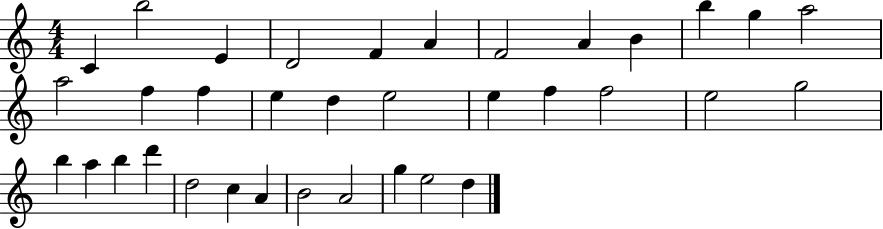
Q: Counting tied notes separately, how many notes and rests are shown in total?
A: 35